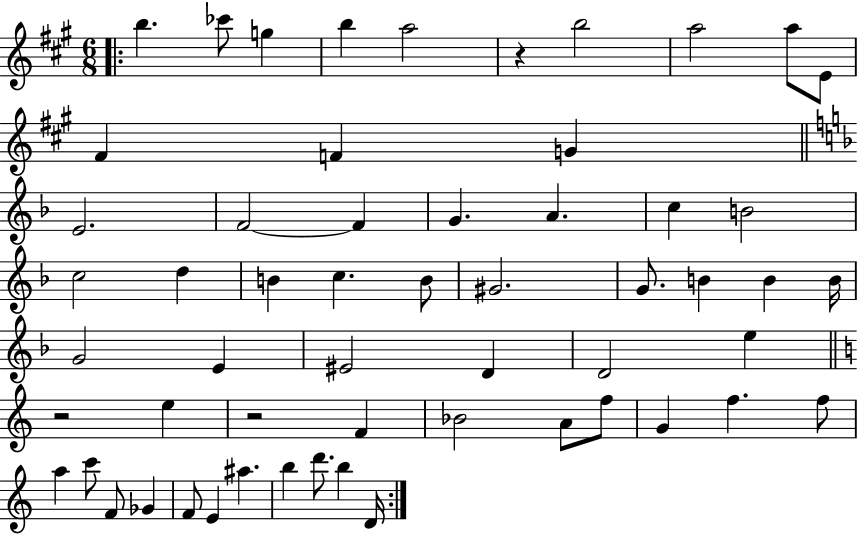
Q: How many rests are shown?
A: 3